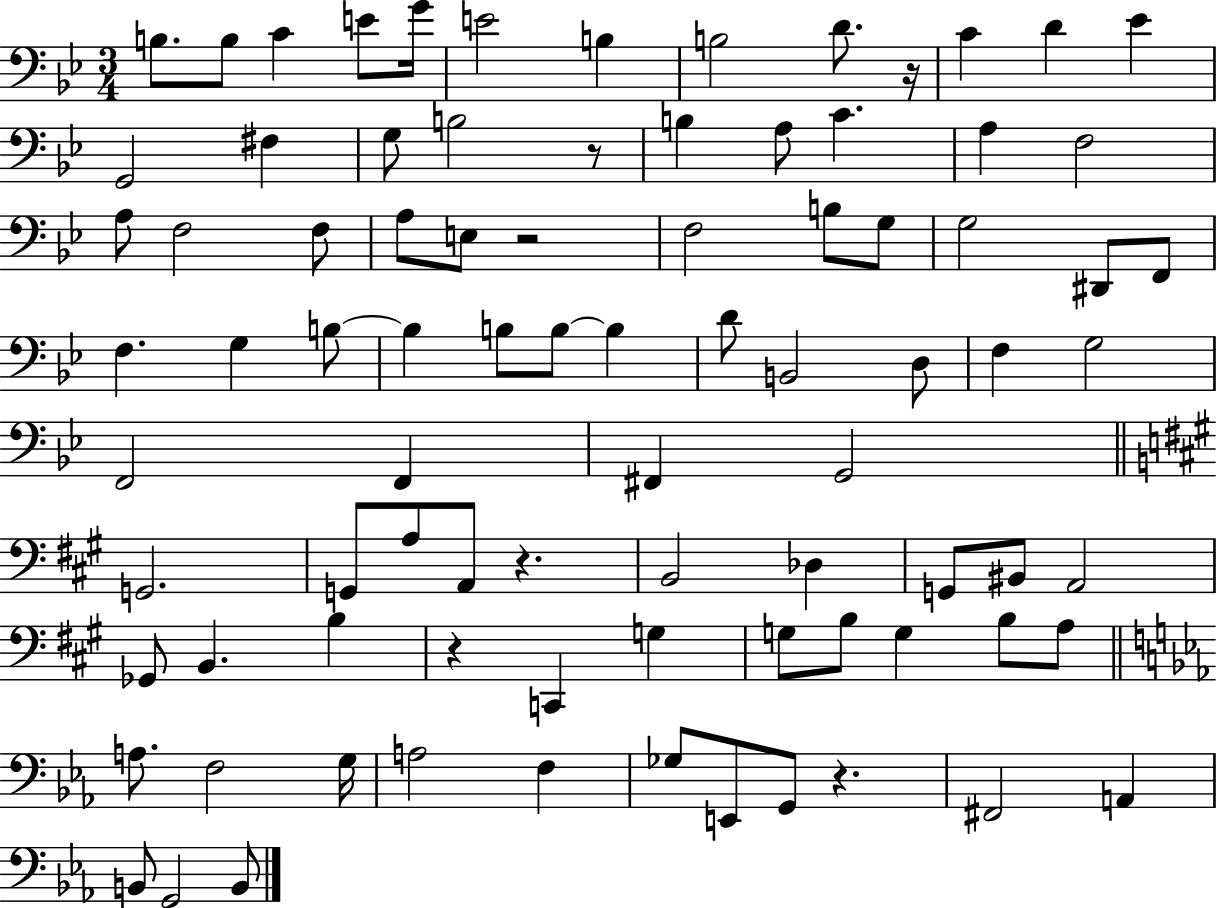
B3/e. B3/e C4/q E4/e G4/s E4/h B3/q B3/h D4/e. R/s C4/q D4/q Eb4/q G2/h F#3/q G3/e B3/h R/e B3/q A3/e C4/q. A3/q F3/h A3/e F3/h F3/e A3/e E3/e R/h F3/h B3/e G3/e G3/h D#2/e F2/e F3/q. G3/q B3/e B3/q B3/e B3/e B3/q D4/e B2/h D3/e F3/q G3/h F2/h F2/q F#2/q G2/h G2/h. G2/e A3/e A2/e R/q. B2/h Db3/q G2/e B#2/e A2/h Gb2/e B2/q. B3/q R/q C2/q G3/q G3/e B3/e G3/q B3/e A3/e A3/e. F3/h G3/s A3/h F3/q Gb3/e E2/e G2/e R/q. F#2/h A2/q B2/e G2/h B2/e